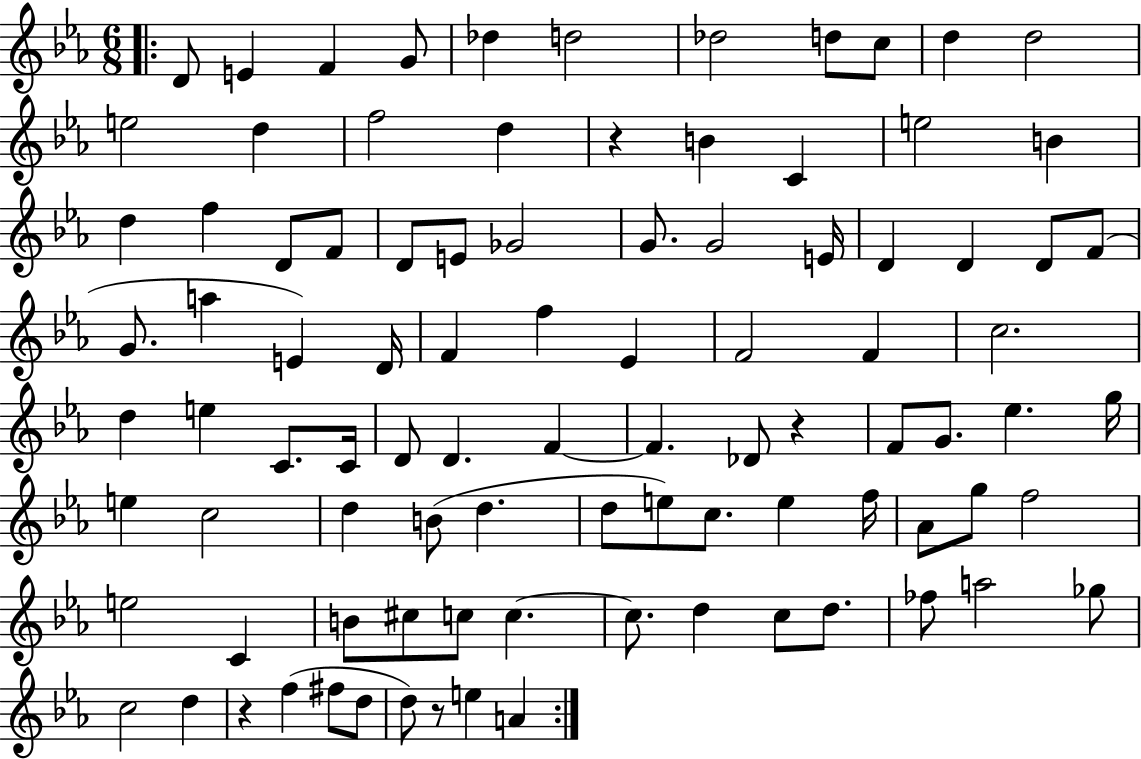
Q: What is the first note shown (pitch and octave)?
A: D4